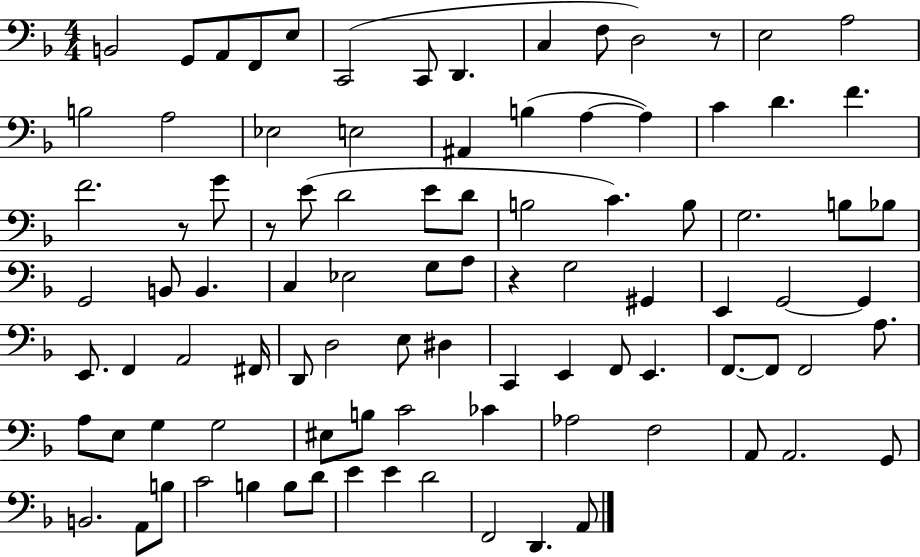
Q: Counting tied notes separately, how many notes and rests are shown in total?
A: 94